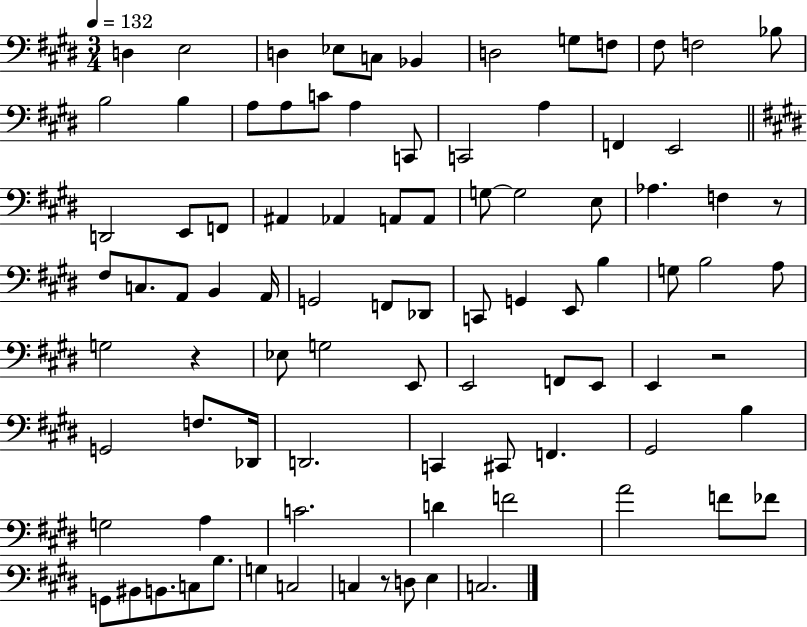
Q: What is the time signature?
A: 3/4